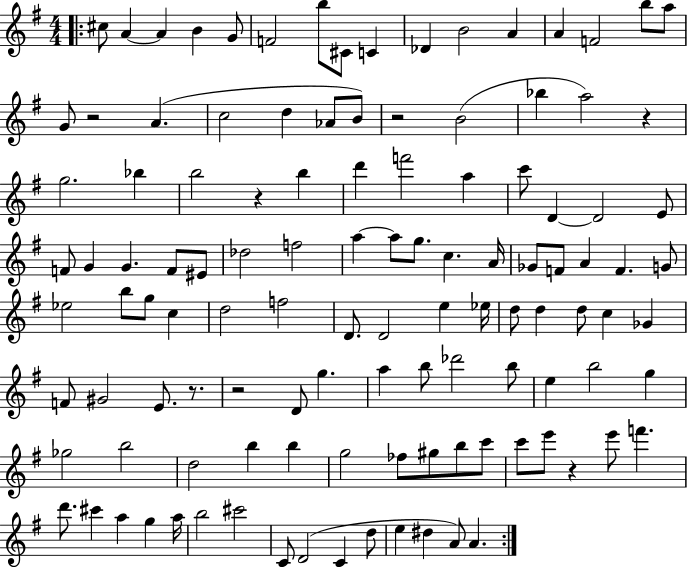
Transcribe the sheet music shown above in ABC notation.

X:1
T:
M:4/4
L:1/8
K:G
|: ^c A2- A2 B2 G | =F4 b ^C =C2 | _D2 B4 A2 | A2 =F4 b a |
G z4 (A3 | c4 d2 _A B) | z4 (B4 | _b2 a4) z2 |
g6 _b2 | b4 z2 b2 | d'2 =f'4 a2 | c' D2- D4 E |
=F G2 G3 =F ^E | _d4 =f4 | a2- a g3/2 c3 A/2 | _G =F A2 =F3 =G |
_e4 b g c2 | d4 =f4 | D3/2 D4 e2 _e/2 | d d2 d c2 _G2 |
=F ^G4 E3/2 z3/2 | z4 D g3 | a2 b _d'4 b | e2 b4 g2 |
_g4 b4 | d4 b2 b2 | g4 _f ^g b c' | c' e' z2 e' =f'3 |
d'3/2 ^c'2 a2 g2 a/2 | b4 ^c'4 | C (D4 C2 d | e2 ^d2 A) A3 :|